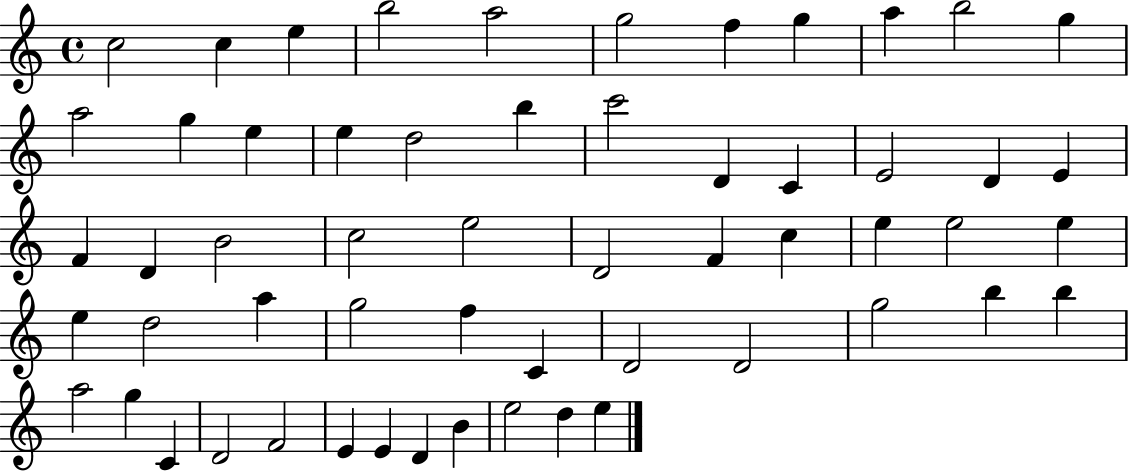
C5/h C5/q E5/q B5/h A5/h G5/h F5/q G5/q A5/q B5/h G5/q A5/h G5/q E5/q E5/q D5/h B5/q C6/h D4/q C4/q E4/h D4/q E4/q F4/q D4/q B4/h C5/h E5/h D4/h F4/q C5/q E5/q E5/h E5/q E5/q D5/h A5/q G5/h F5/q C4/q D4/h D4/h G5/h B5/q B5/q A5/h G5/q C4/q D4/h F4/h E4/q E4/q D4/q B4/q E5/h D5/q E5/q